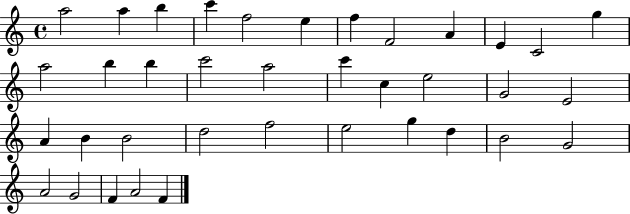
{
  \clef treble
  \time 4/4
  \defaultTimeSignature
  \key c \major
  a''2 a''4 b''4 | c'''4 f''2 e''4 | f''4 f'2 a'4 | e'4 c'2 g''4 | \break a''2 b''4 b''4 | c'''2 a''2 | c'''4 c''4 e''2 | g'2 e'2 | \break a'4 b'4 b'2 | d''2 f''2 | e''2 g''4 d''4 | b'2 g'2 | \break a'2 g'2 | f'4 a'2 f'4 | \bar "|."
}